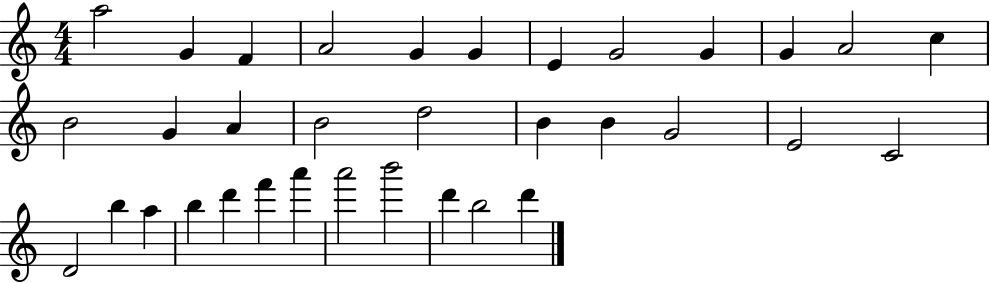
{
  \clef treble
  \numericTimeSignature
  \time 4/4
  \key c \major
  a''2 g'4 f'4 | a'2 g'4 g'4 | e'4 g'2 g'4 | g'4 a'2 c''4 | \break b'2 g'4 a'4 | b'2 d''2 | b'4 b'4 g'2 | e'2 c'2 | \break d'2 b''4 a''4 | b''4 d'''4 f'''4 a'''4 | a'''2 b'''2 | d'''4 b''2 d'''4 | \break \bar "|."
}